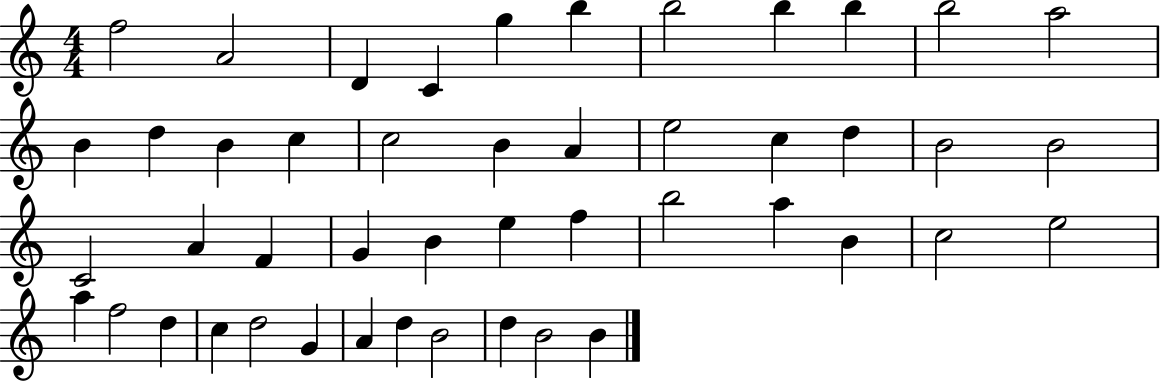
{
  \clef treble
  \numericTimeSignature
  \time 4/4
  \key c \major
  f''2 a'2 | d'4 c'4 g''4 b''4 | b''2 b''4 b''4 | b''2 a''2 | \break b'4 d''4 b'4 c''4 | c''2 b'4 a'4 | e''2 c''4 d''4 | b'2 b'2 | \break c'2 a'4 f'4 | g'4 b'4 e''4 f''4 | b''2 a''4 b'4 | c''2 e''2 | \break a''4 f''2 d''4 | c''4 d''2 g'4 | a'4 d''4 b'2 | d''4 b'2 b'4 | \break \bar "|."
}